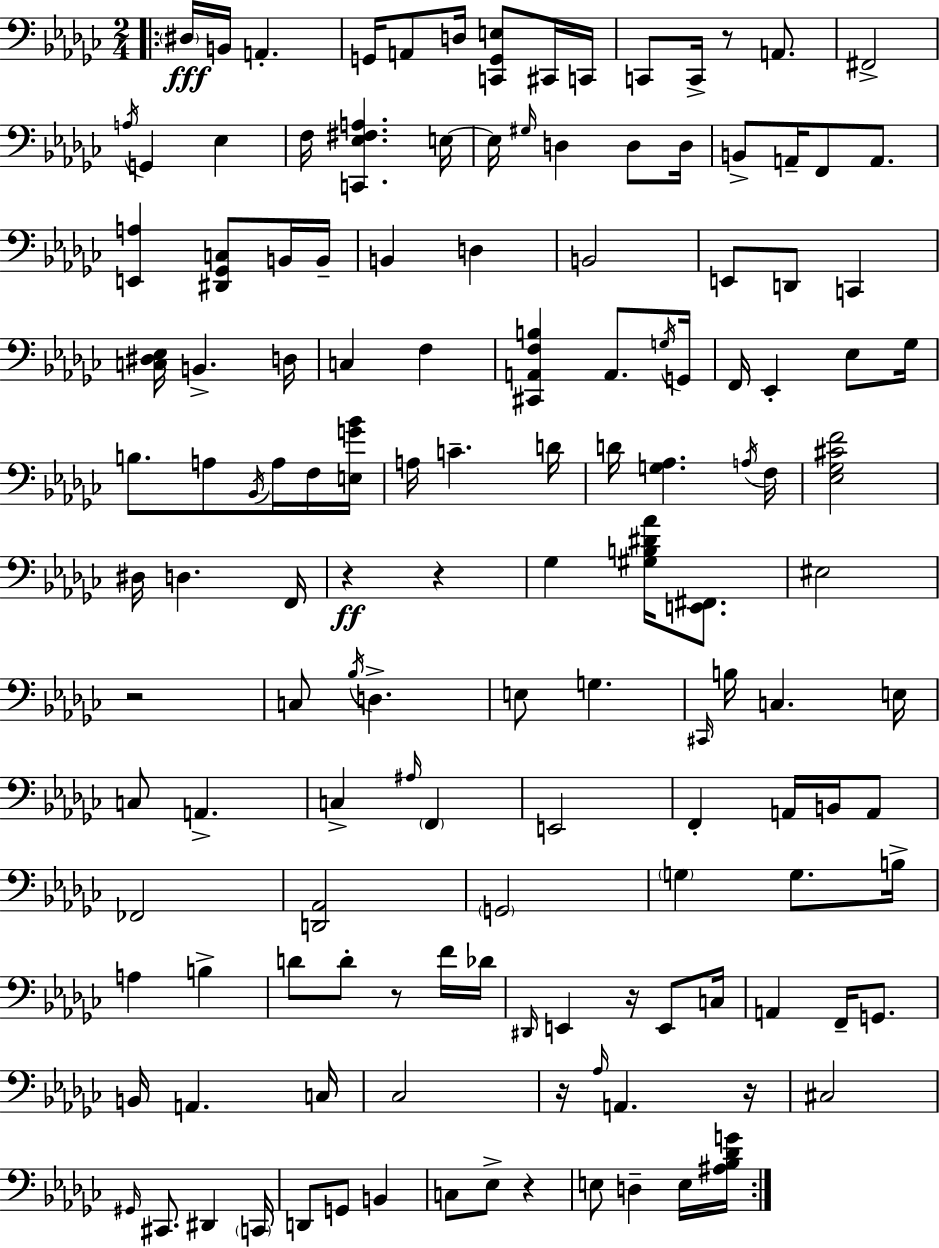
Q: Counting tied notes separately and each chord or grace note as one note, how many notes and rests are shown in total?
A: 139